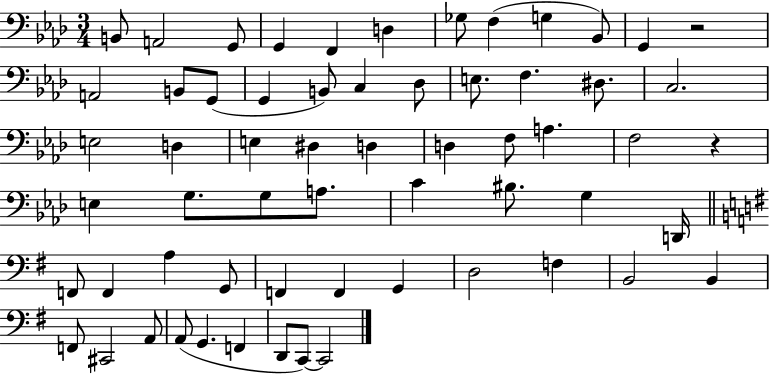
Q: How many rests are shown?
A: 2